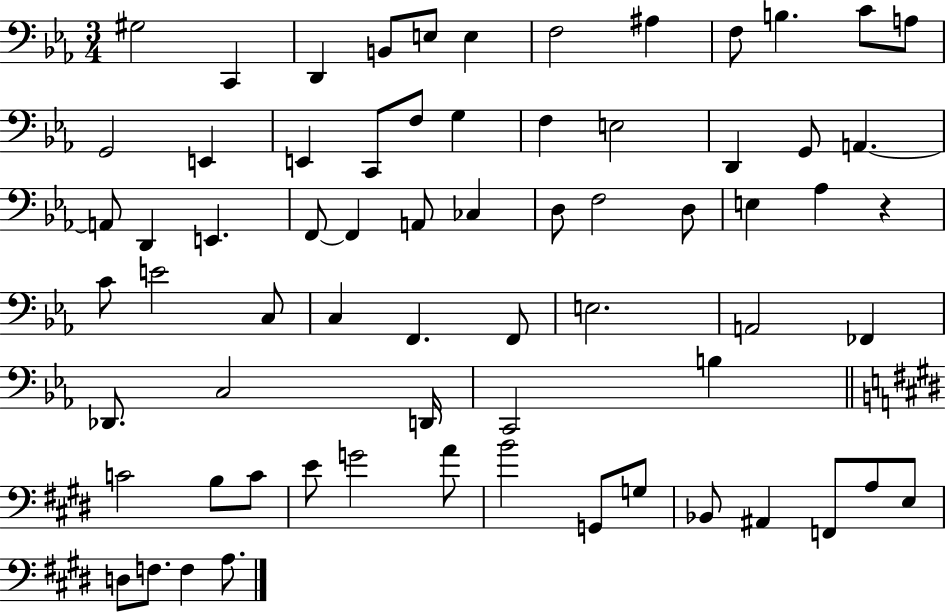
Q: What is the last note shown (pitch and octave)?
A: A3